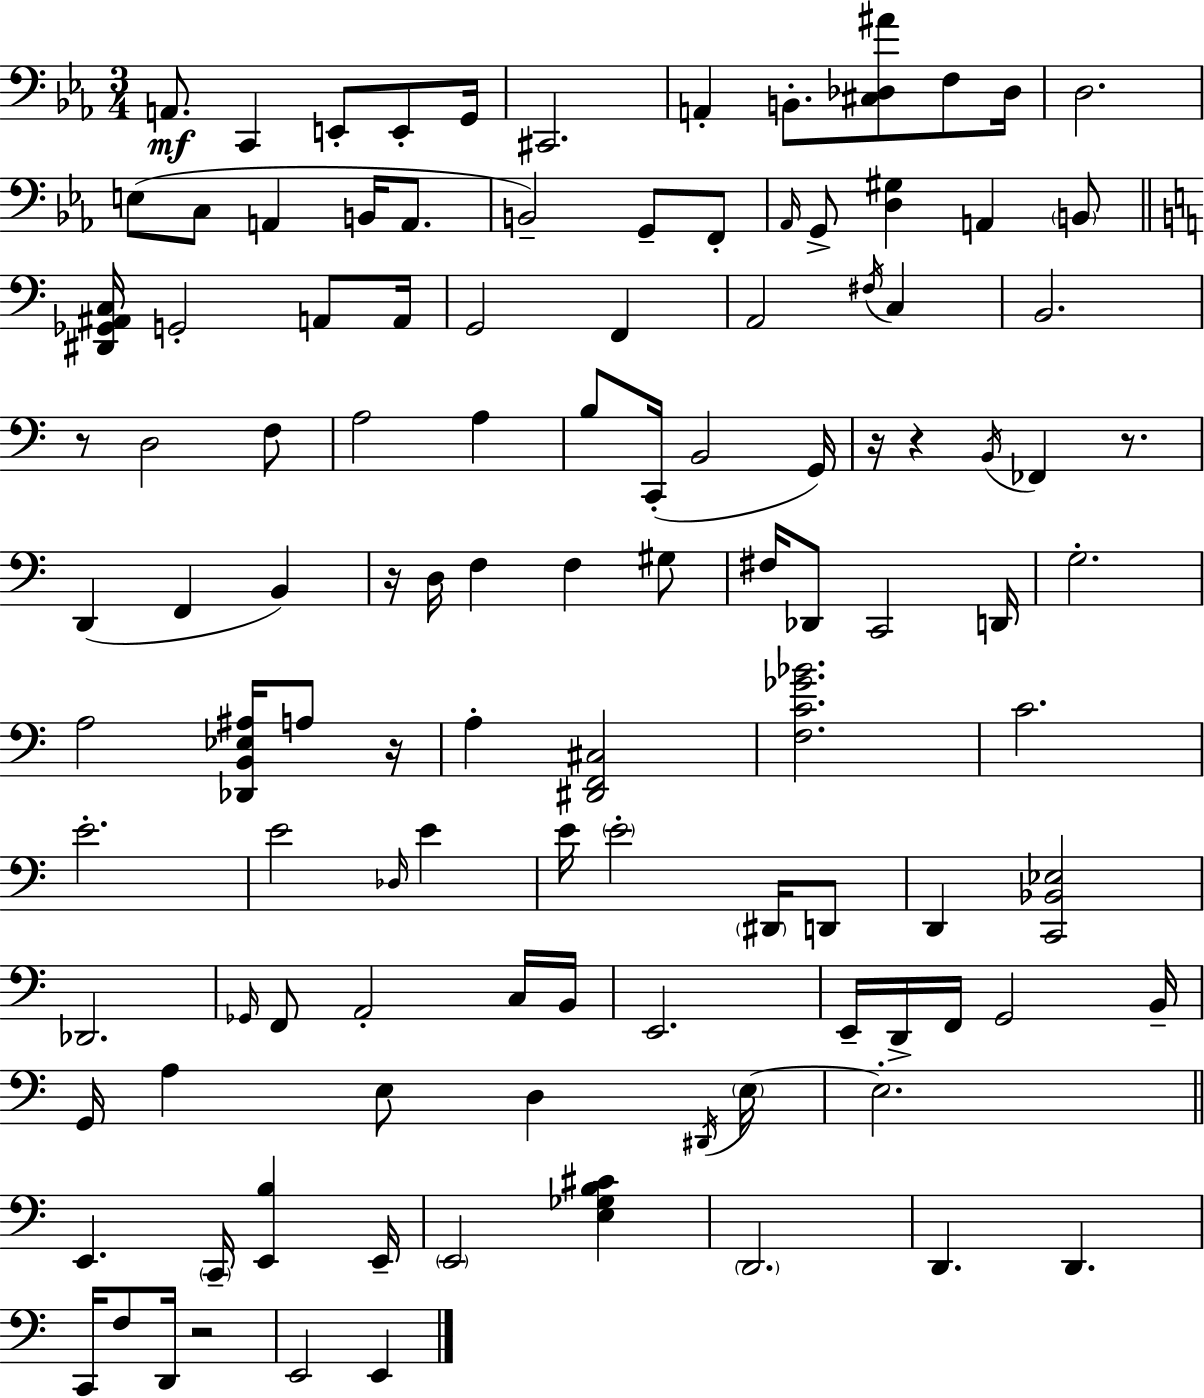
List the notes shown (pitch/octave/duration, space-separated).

A2/e. C2/q E2/e E2/e G2/s C#2/h. A2/q B2/e. [C#3,Db3,A#4]/e F3/e Db3/s D3/h. E3/e C3/e A2/q B2/s A2/e. B2/h G2/e F2/e {Ab2/s} G2/e [D3,G#3]/q A2/q B2/e [D#2,Gb2,A#2,C3]/s G2/h A2/e A2/s G2/h F2/q A2/h {F#3/s} C3/q B2/h. R/e D3/h F3/e A3/h A3/q B3/e C2/s B2/h G2/s R/s R/q {B2/s} Fb2/q R/e. D2/q F2/q B2/q R/s D3/s F3/q F3/q G#3/e F#3/s Db2/e C2/h D2/s G3/h. A3/h [Db2,B2,Eb3,A#3]/s A3/e R/s A3/q [D#2,F2,C#3]/h [F3,C4,Gb4,Bb4]/h. C4/h. E4/h. E4/h {Db3/s} E4/q E4/s E4/h D#2/s D2/e D2/q [C2,Bb2,Eb3]/h Db2/h. {Gb2/s} F2/e A2/h C3/s B2/s E2/h. E2/s D2/s F2/s G2/h B2/s G2/s A3/q E3/e D3/q {D#2/s} E3/s E3/h. E2/q. C2/s [E2,B3]/q E2/s E2/h [E3,Gb3,B3,C#4]/q D2/h. D2/q. D2/q. C2/s F3/e D2/s R/h E2/h E2/q